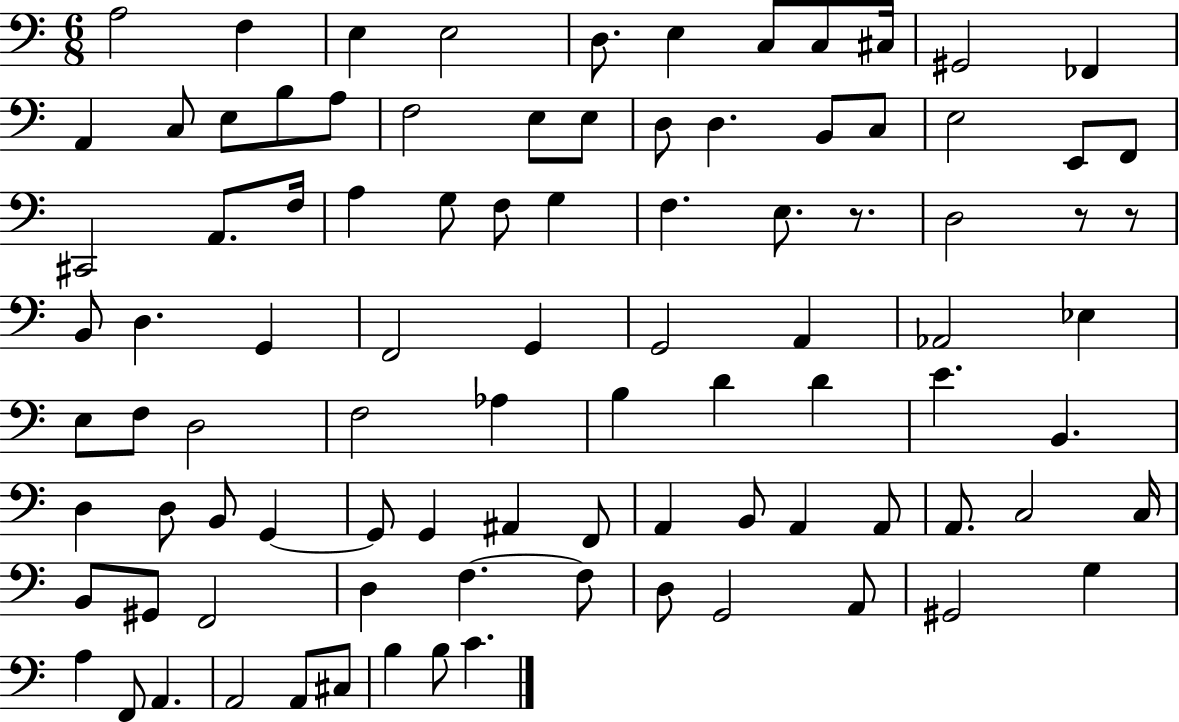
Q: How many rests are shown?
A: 3